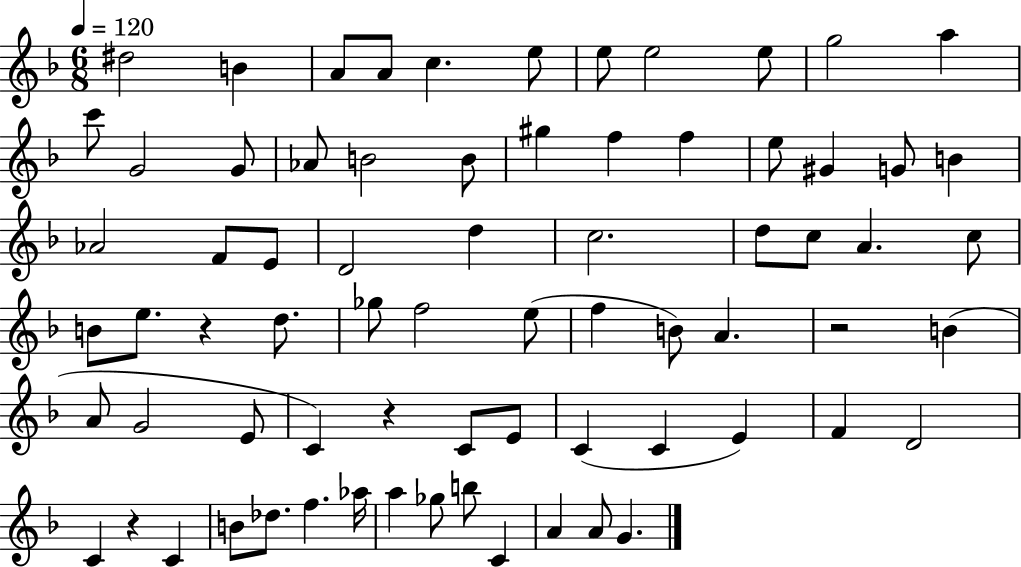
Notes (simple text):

D#5/h B4/q A4/e A4/e C5/q. E5/e E5/e E5/h E5/e G5/h A5/q C6/e G4/h G4/e Ab4/e B4/h B4/e G#5/q F5/q F5/q E5/e G#4/q G4/e B4/q Ab4/h F4/e E4/e D4/h D5/q C5/h. D5/e C5/e A4/q. C5/e B4/e E5/e. R/q D5/e. Gb5/e F5/h E5/e F5/q B4/e A4/q. R/h B4/q A4/e G4/h E4/e C4/q R/q C4/e E4/e C4/q C4/q E4/q F4/q D4/h C4/q R/q C4/q B4/e Db5/e. F5/q. Ab5/s A5/q Gb5/e B5/e C4/q A4/q A4/e G4/q.